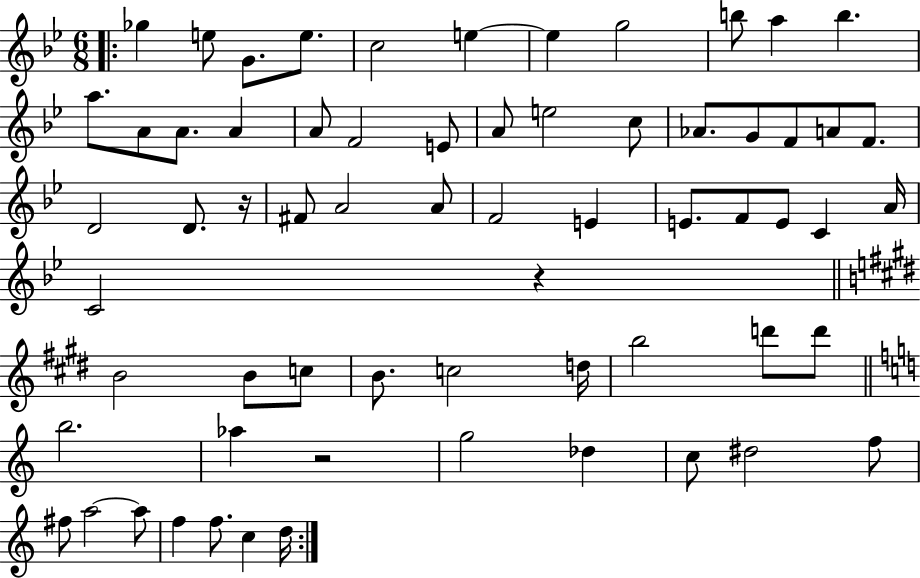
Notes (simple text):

Gb5/q E5/e G4/e. E5/e. C5/h E5/q E5/q G5/h B5/e A5/q B5/q. A5/e. A4/e A4/e. A4/q A4/e F4/h E4/e A4/e E5/h C5/e Ab4/e. G4/e F4/e A4/e F4/e. D4/h D4/e. R/s F#4/e A4/h A4/e F4/h E4/q E4/e. F4/e E4/e C4/q A4/s C4/h R/q B4/h B4/e C5/e B4/e. C5/h D5/s B5/h D6/e D6/e B5/h. Ab5/q R/h G5/h Db5/q C5/e D#5/h F5/e F#5/e A5/h A5/e F5/q F5/e. C5/q D5/s